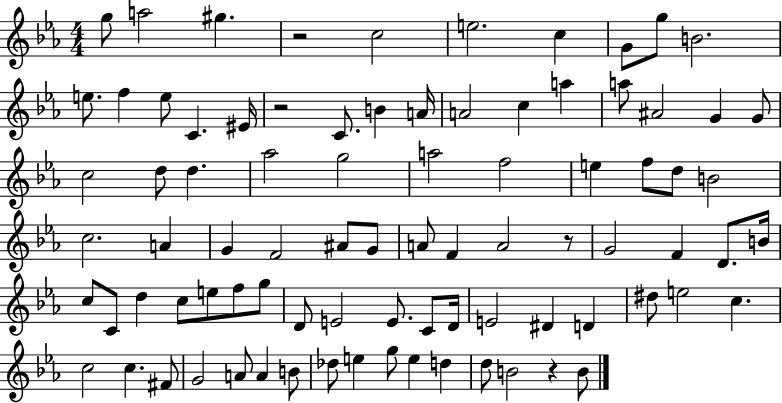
{
  \clef treble
  \numericTimeSignature
  \time 4/4
  \key ees \major
  g''8 a''2 gis''4. | r2 c''2 | e''2. c''4 | g'8 g''8 b'2. | \break e''8. f''4 e''8 c'4. eis'16 | r2 c'8. b'4 a'16 | a'2 c''4 a''4 | a''8 ais'2 g'4 g'8 | \break c''2 d''8 d''4. | aes''2 g''2 | a''2 f''2 | e''4 f''8 d''8 b'2 | \break c''2. a'4 | g'4 f'2 ais'8 g'8 | a'8 f'4 a'2 r8 | g'2 f'4 d'8. b'16 | \break c''8 c'8 d''4 c''8 e''8 f''8 g''8 | d'8 e'2 e'8. c'8 d'16 | e'2 dis'4 d'4 | dis''8 e''2 c''4. | \break c''2 c''4. fis'8 | g'2 a'8 a'4 b'8 | des''8 e''4 g''8 e''4 d''4 | d''8 b'2 r4 b'8 | \break \bar "|."
}